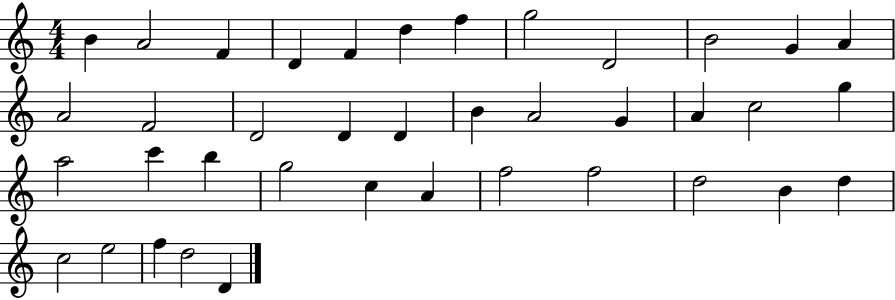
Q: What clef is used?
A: treble